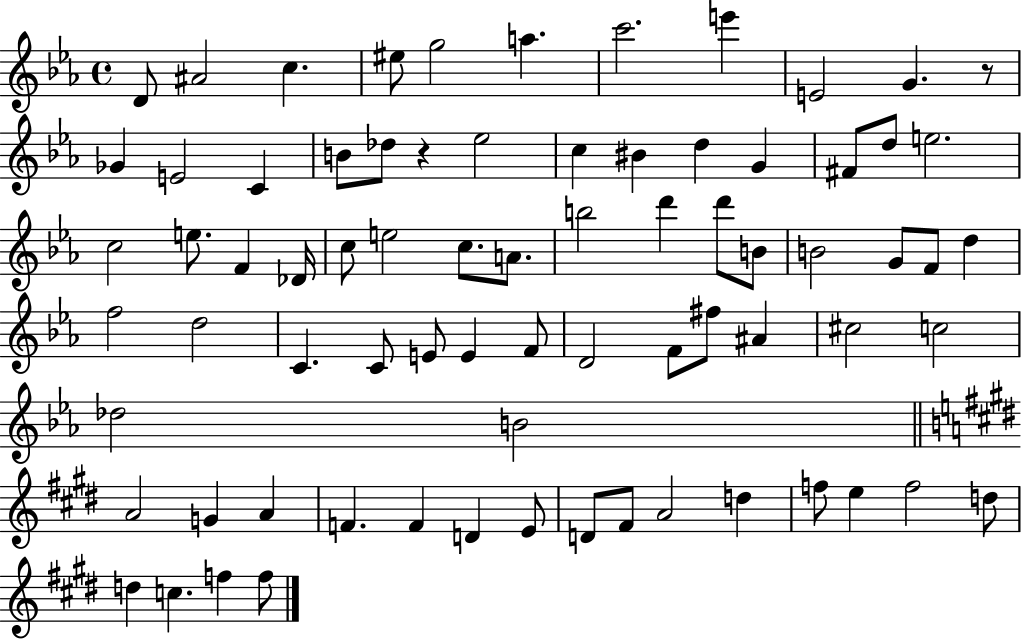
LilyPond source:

{
  \clef treble
  \time 4/4
  \defaultTimeSignature
  \key ees \major
  d'8 ais'2 c''4. | eis''8 g''2 a''4. | c'''2. e'''4 | e'2 g'4. r8 | \break ges'4 e'2 c'4 | b'8 des''8 r4 ees''2 | c''4 bis'4 d''4 g'4 | fis'8 d''8 e''2. | \break c''2 e''8. f'4 des'16 | c''8 e''2 c''8. a'8. | b''2 d'''4 d'''8 b'8 | b'2 g'8 f'8 d''4 | \break f''2 d''2 | c'4. c'8 e'8 e'4 f'8 | d'2 f'8 fis''8 ais'4 | cis''2 c''2 | \break des''2 b'2 | \bar "||" \break \key e \major a'2 g'4 a'4 | f'4. f'4 d'4 e'8 | d'8 fis'8 a'2 d''4 | f''8 e''4 f''2 d''8 | \break d''4 c''4. f''4 f''8 | \bar "|."
}